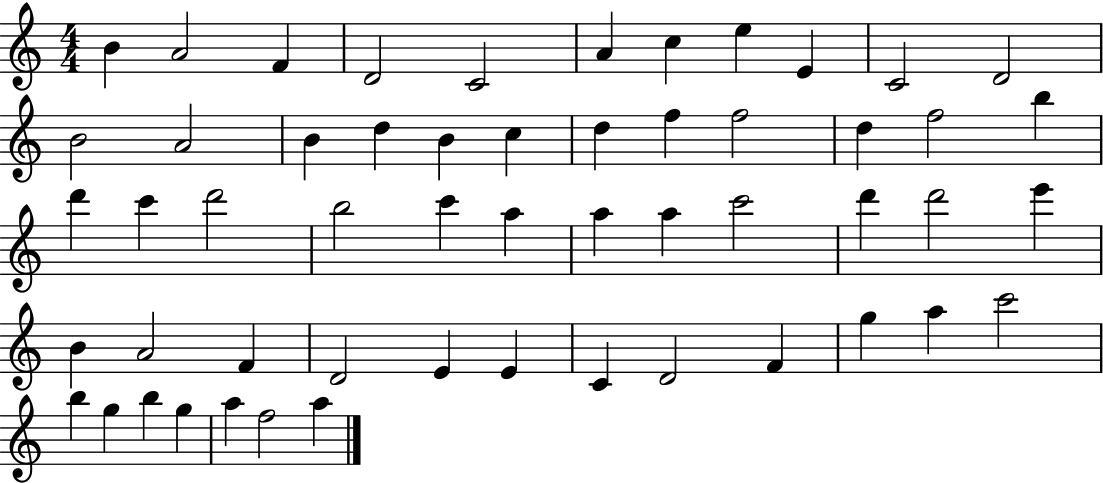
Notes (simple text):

B4/q A4/h F4/q D4/h C4/h A4/q C5/q E5/q E4/q C4/h D4/h B4/h A4/h B4/q D5/q B4/q C5/q D5/q F5/q F5/h D5/q F5/h B5/q D6/q C6/q D6/h B5/h C6/q A5/q A5/q A5/q C6/h D6/q D6/h E6/q B4/q A4/h F4/q D4/h E4/q E4/q C4/q D4/h F4/q G5/q A5/q C6/h B5/q G5/q B5/q G5/q A5/q F5/h A5/q